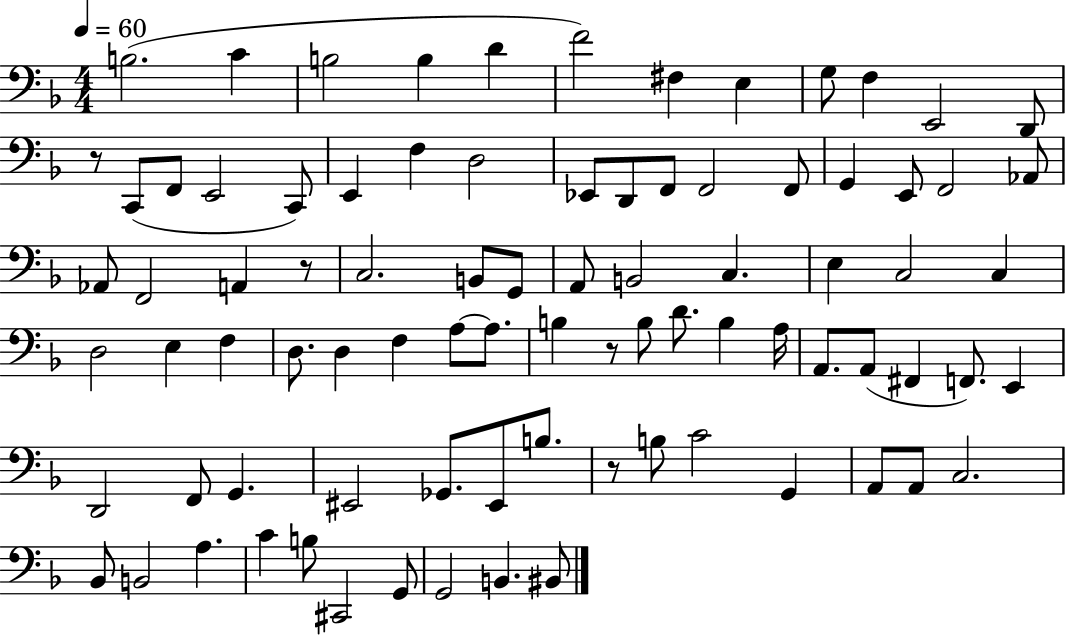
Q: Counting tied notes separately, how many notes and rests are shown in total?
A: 85